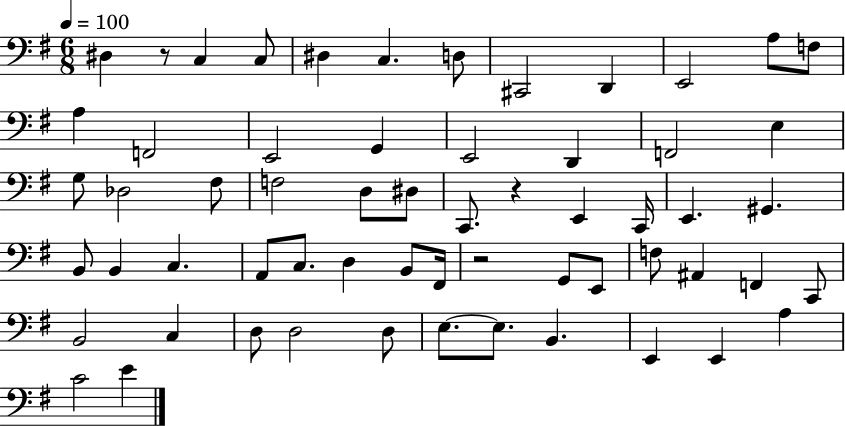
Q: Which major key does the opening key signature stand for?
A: G major